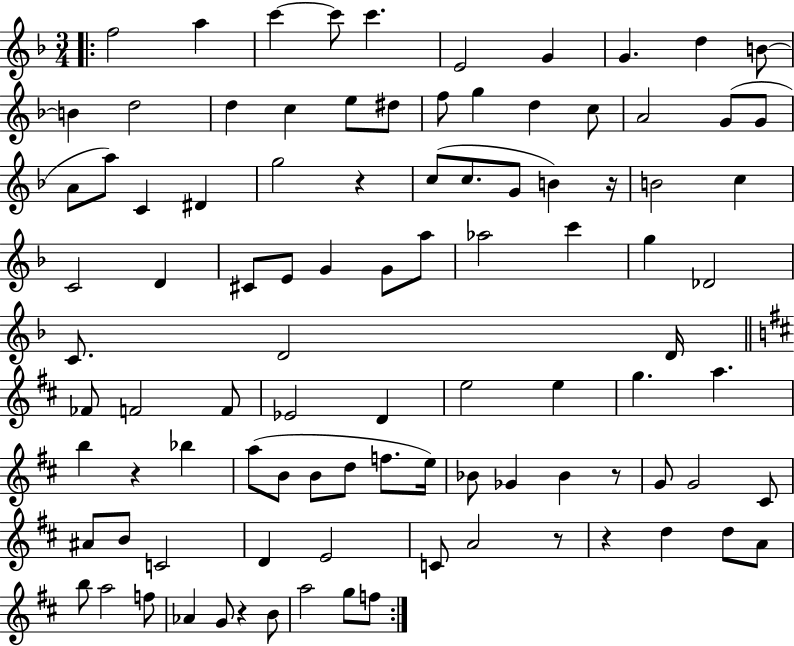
F5/h A5/q C6/q C6/e C6/q. E4/h G4/q G4/q. D5/q B4/e B4/q D5/h D5/q C5/q E5/e D#5/e F5/e G5/q D5/q C5/e A4/h G4/e G4/e A4/e A5/e C4/q D#4/q G5/h R/q C5/e C5/e. G4/e B4/q R/s B4/h C5/q C4/h D4/q C#4/e E4/e G4/q G4/e A5/e Ab5/h C6/q G5/q Db4/h C4/e. D4/h D4/s Fb4/e F4/h F4/e Eb4/h D4/q E5/h E5/q G5/q. A5/q. B5/q R/q Bb5/q A5/e B4/e B4/e D5/e F5/e. E5/s Bb4/e Gb4/q Bb4/q R/e G4/e G4/h C#4/e A#4/e B4/e C4/h D4/q E4/h C4/e A4/h R/e R/q D5/q D5/e A4/e B5/e A5/h F5/e Ab4/q G4/e R/q B4/e A5/h G5/e F5/e